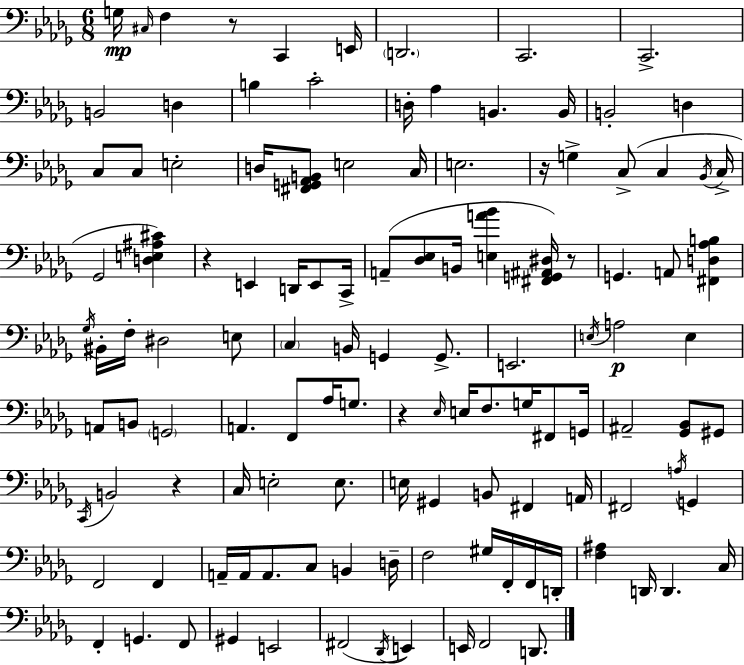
{
  \clef bass
  \numericTimeSignature
  \time 6/8
  \key bes \minor
  g16\mp \grace { cis16 } f4 r8 c,4 e,16 | \parenthesize d,2. | c,2. | c,2.-> | \break b,2 d4 | b4 c'2-. | d16-. aes4 b,4. b,16 | b,2-. d4 | \break c8 c8 e2-. | d16 <fis, g, aes, b,>8 e2 c16 | e2. | r16 g4-> c8->( c4 \acciaccatura { bes,16 } c16-> | \break ges,2 <d e ais cis'>4) | r4 e,4 d,16 e,8 c,16-> | a,8--( <des ees>8 b,16 <e a' bes'>4 <fis, g, ais, dis>16) r8 | g,4. a,8 <fis, d aes b>4 | \break \acciaccatura { ges16 } bis,16-. f16-. dis2 e8 | \parenthesize c4 b,16 g,4 g,8.-> | e,2. | \acciaccatura { e16 } a2\p e4 | \break a,8 b,8 \parenthesize g,2 | a,4. f,8 aes16 g8. | r4 \grace { ees16 } e16 f8. g16 fis,8 g,16 | ais,2-- <ges, bes,>8 gis,8 | \break \acciaccatura { c,16 } b,2 r4 | c16 e2-. e8. | e16 gis,4 b,8 fis,4 a,16 | fis,2 \acciaccatura { a16 } g,4 | \break f,2 f,4 | a,16-- a,16 a,8. c8 b,4 d16-- | f2 gis16 f,16-. f,16 d,16-. | <f ais>4 d,16 d,4. c16 | \break f,4-. g,4. f,8 | gis,4 e,2 | fis,2( \acciaccatura { des,16 } e,4) | e,16 f,2 d,8. | \break \bar "|."
}